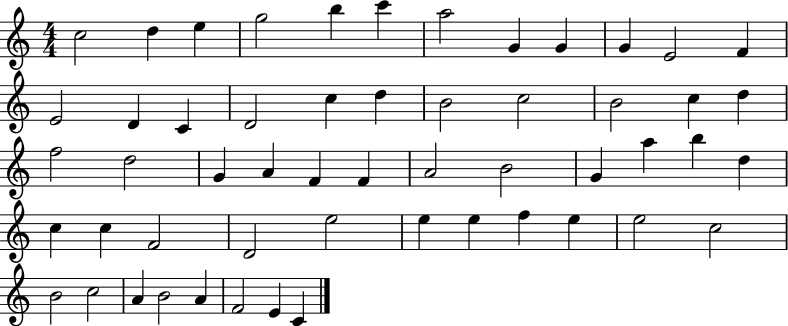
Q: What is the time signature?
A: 4/4